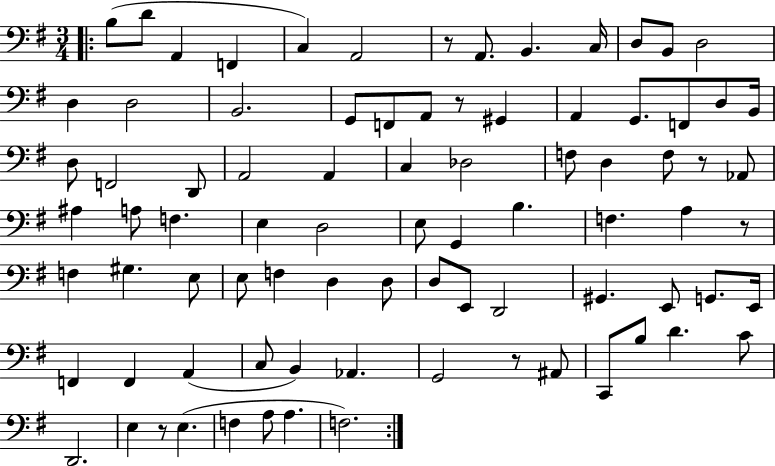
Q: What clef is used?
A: bass